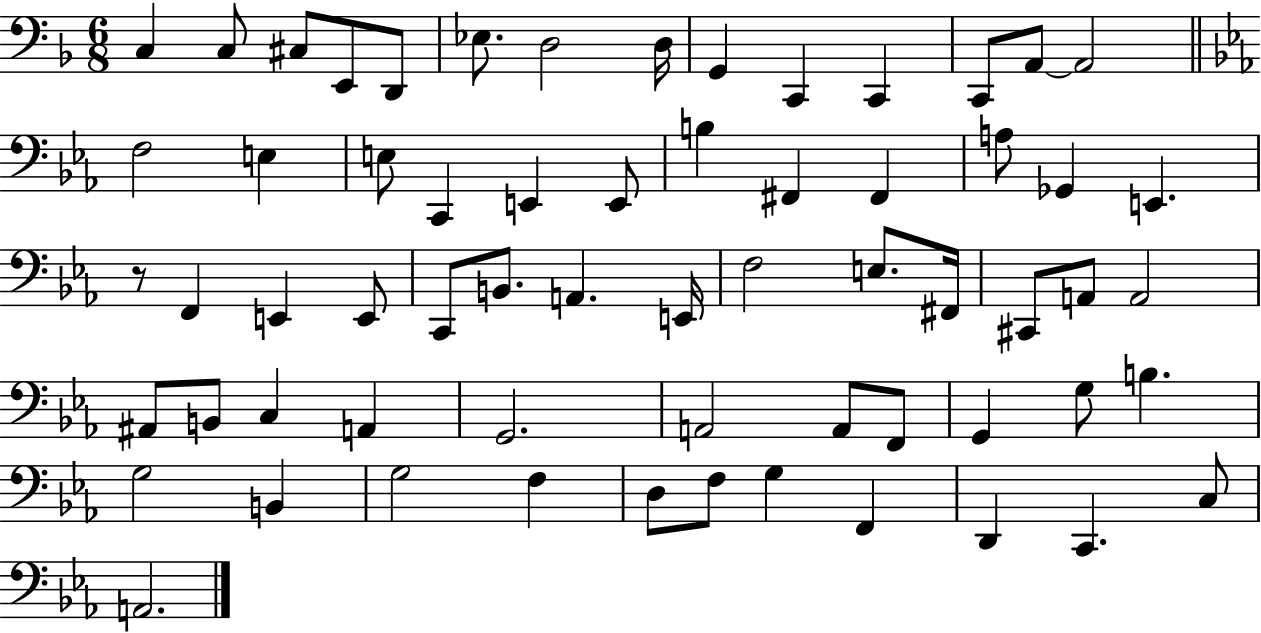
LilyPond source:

{
  \clef bass
  \numericTimeSignature
  \time 6/8
  \key f \major
  c4 c8 cis8 e,8 d,8 | ees8. d2 d16 | g,4 c,4 c,4 | c,8 a,8~ a,2 | \break \bar "||" \break \key ees \major f2 e4 | e8 c,4 e,4 e,8 | b4 fis,4 fis,4 | a8 ges,4 e,4. | \break r8 f,4 e,4 e,8 | c,8 b,8. a,4. e,16 | f2 e8. fis,16 | cis,8 a,8 a,2 | \break ais,8 b,8 c4 a,4 | g,2. | a,2 a,8 f,8 | g,4 g8 b4. | \break g2 b,4 | g2 f4 | d8 f8 g4 f,4 | d,4 c,4. c8 | \break a,2. | \bar "|."
}